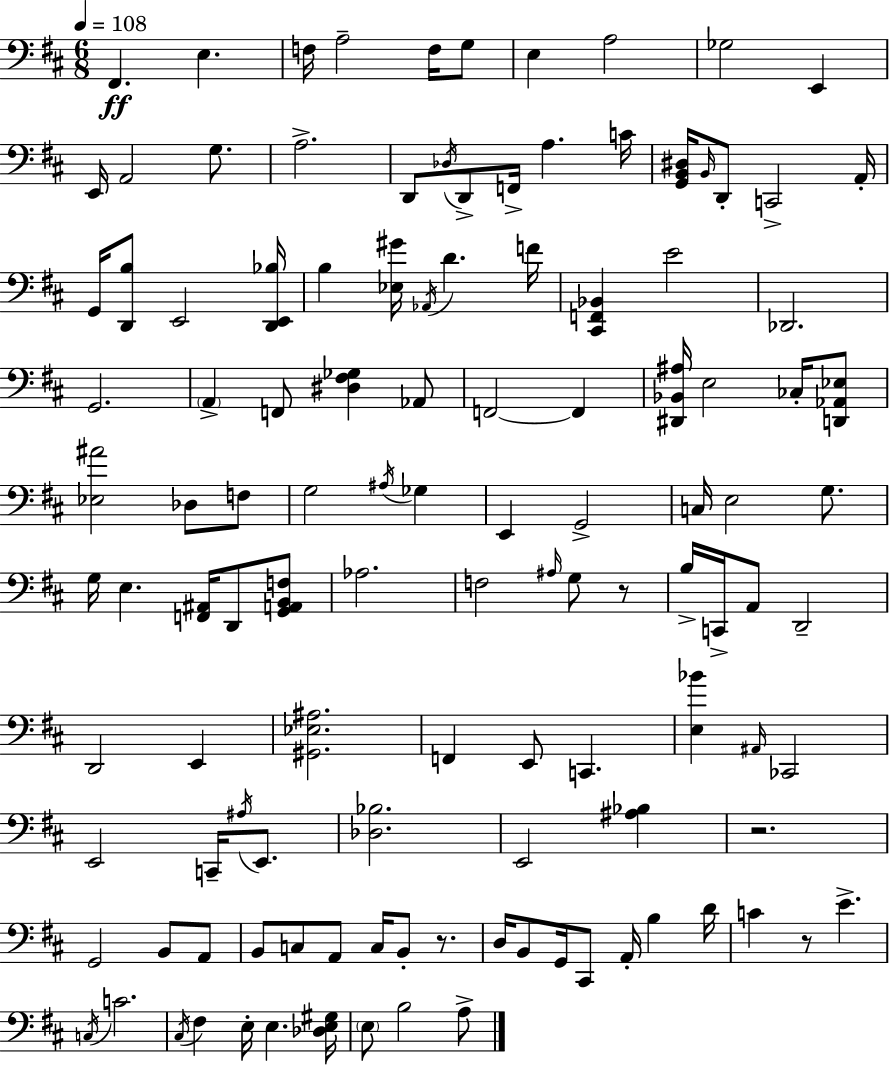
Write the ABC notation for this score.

X:1
T:
M:6/8
L:1/8
Q:1/4=108
K:D clef=bass
!ff!F,,3 E,3 | =F,/2 !tenuto!A,4 =F,/2 G, | E,2 A,4 | _G,4 E,,2 |
E,,/2 A,,4 G,3/2 | !accent!A,6 | D,, {/_D,/2} !accent!=D,, !accent!=F,,/2 A,3 =C/2 | [G,,B,,^D,]/2 {B,,/2} .=D,, !accent!=C,,4 .A,,/2 |
G,,/2 [D,,B,] E,,4 [D,,E,,_B,]/2 | B,2 [_E,^G]/2 {/_A,,/2} D3 =F/2 | [C,,=F,,_B,,]2 E4 | _D,,6 |
G,,6 | !accent!A,,2 =F,, [^D,^F,_G,]2 _A,, | =F,,4- =F,,2 | [^D,,_B,,^A,]/2 E,4 ._C,/2 [=D,,_A,,_E,] |
[_E,^A]4 _D, =F, | G,4 {/^A,/2} _G,2 | E,,2 !accent!G,,4 | =C,/2 E,4 G,3/2 |
G,/2 E,3 [=F,,^A,,]/2 D,, [G,,=A,,B,,=F,] | _A,6 | =F,4 {^A,/2} G, z | !accent!B,/2 !accent!=C,,/2 A,, !tenuto!D,,4 |
D,,4 E,,2 | [^G,,_E,^A,]6 | =F,,2 E,, =C,,3 | [E,_B]2 {^A,,/2} _C,,4 |
E,,4 !tenuto!=C,,/2 {/^A,/2} E,,3/2 | [_D,_B,]6 | E,,4 [^A,_B,]2 | z6 |
G,,4 B,, A,, | B,, =C, A,, =C,/2 .B,, z3/2 | D,/2 B,, G,,/2 C,, .A,,/2 B,2 D/2 | =C2 z !accent!E3 |
{/=C,/2} =C6 | {/C,/2} F,2 .E,/2 E,3 [_D,E,^G,]/2 | E, B,4 !accent!A, |]